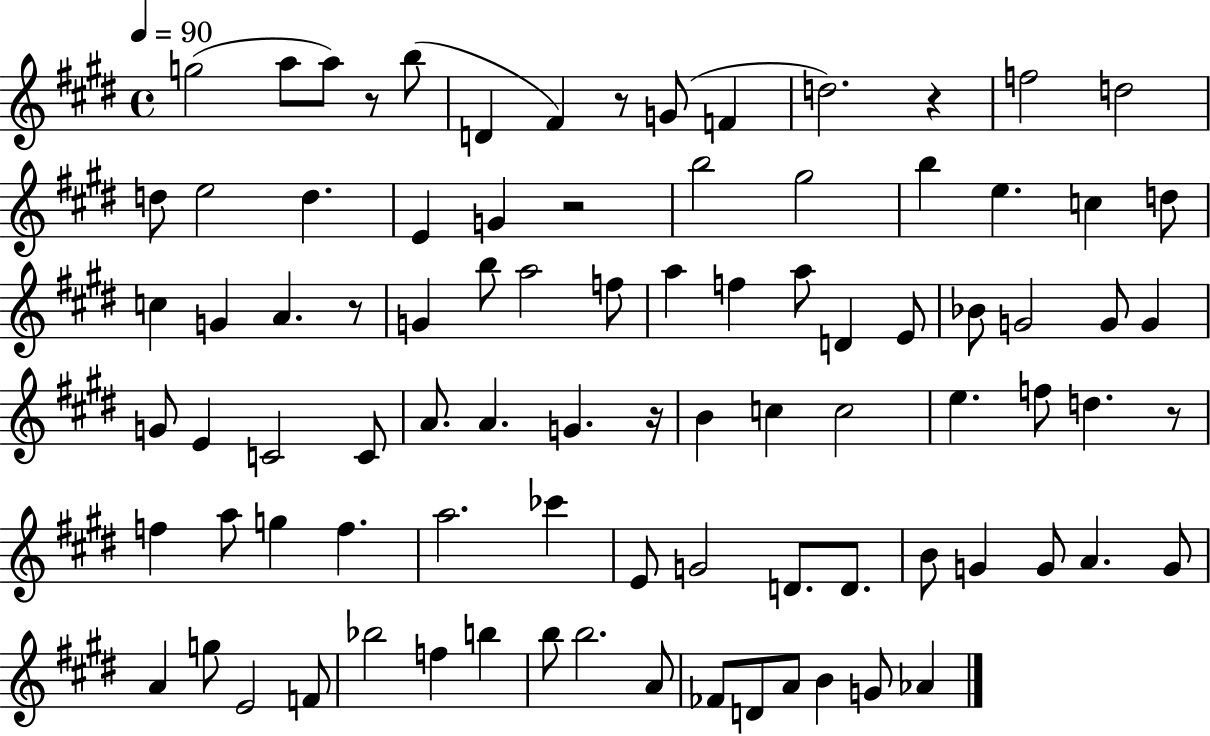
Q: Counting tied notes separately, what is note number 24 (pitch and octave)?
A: G4